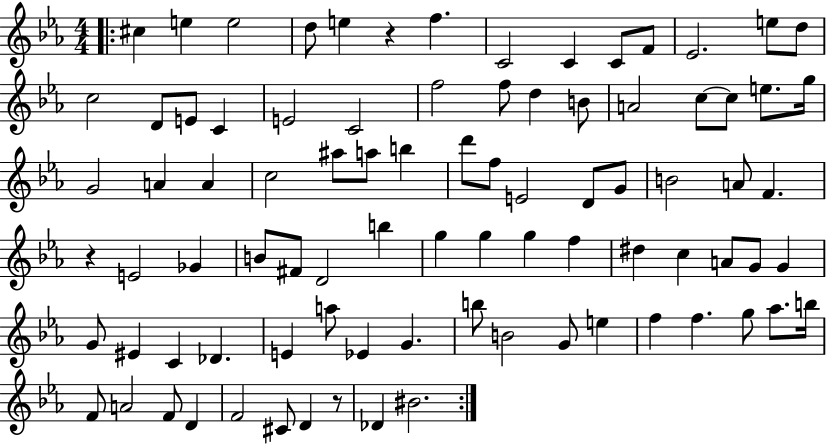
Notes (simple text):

C#5/q E5/q E5/h D5/e E5/q R/q F5/q. C4/h C4/q C4/e F4/e Eb4/h. E5/e D5/e C5/h D4/e E4/e C4/q E4/h C4/h F5/h F5/e D5/q B4/e A4/h C5/e C5/e E5/e. G5/s G4/h A4/q A4/q C5/h A#5/e A5/e B5/q D6/e F5/e E4/h D4/e G4/e B4/h A4/e F4/q. R/q E4/h Gb4/q B4/e F#4/e D4/h B5/q G5/q G5/q G5/q F5/q D#5/q C5/q A4/e G4/e G4/q G4/e E#4/q C4/q Db4/q. E4/q A5/e Eb4/q G4/q. B5/e B4/h G4/e E5/q F5/q F5/q. G5/e Ab5/e. B5/s F4/e A4/h F4/e D4/q F4/h C#4/e D4/q R/e Db4/q B#4/h.